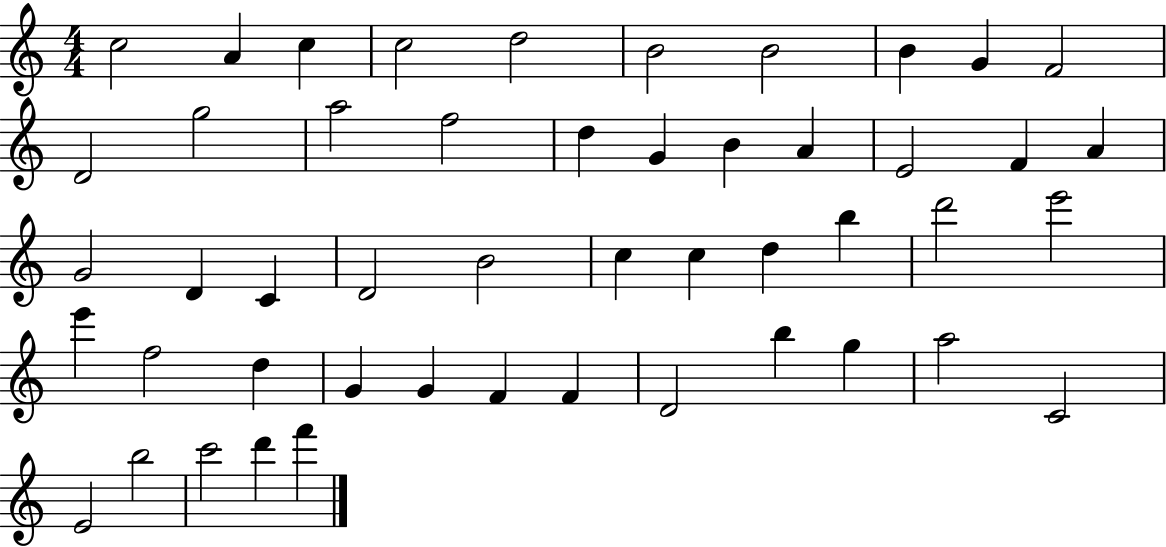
C5/h A4/q C5/q C5/h D5/h B4/h B4/h B4/q G4/q F4/h D4/h G5/h A5/h F5/h D5/q G4/q B4/q A4/q E4/h F4/q A4/q G4/h D4/q C4/q D4/h B4/h C5/q C5/q D5/q B5/q D6/h E6/h E6/q F5/h D5/q G4/q G4/q F4/q F4/q D4/h B5/q G5/q A5/h C4/h E4/h B5/h C6/h D6/q F6/q